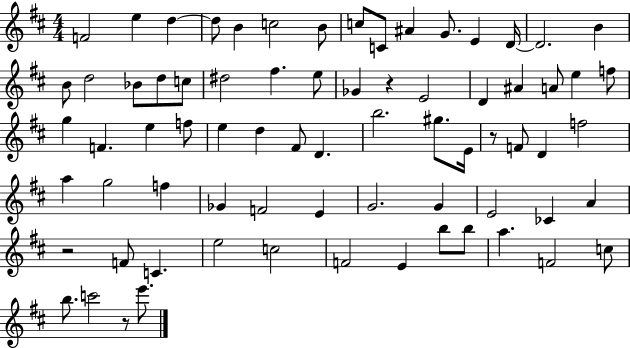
X:1
T:
M:4/4
L:1/8
K:D
=F4 e2 d2- | d B2 =c4 B | =c =C ^A2 G3/2 E2 D/2- | D6 B2 |
B d4 _B d =c | ^d4 f3 e | _G2 z2 E4 | D2 ^A2 =A e2 =f |
g2 =F3 e2 =f | e2 d2 F D3 | b6 ^g3/2 E/2 | z =F D2 =f4 |
a2 g4 =f2 | _G2 =F4 E2 | G6 G2 | E4 _C2 A2 |
z4 =F =C3 | e4 =c4 | =F4 E2 b b | a3 =F4 =c |
b3/2 =c'4 z e'3/2 |]